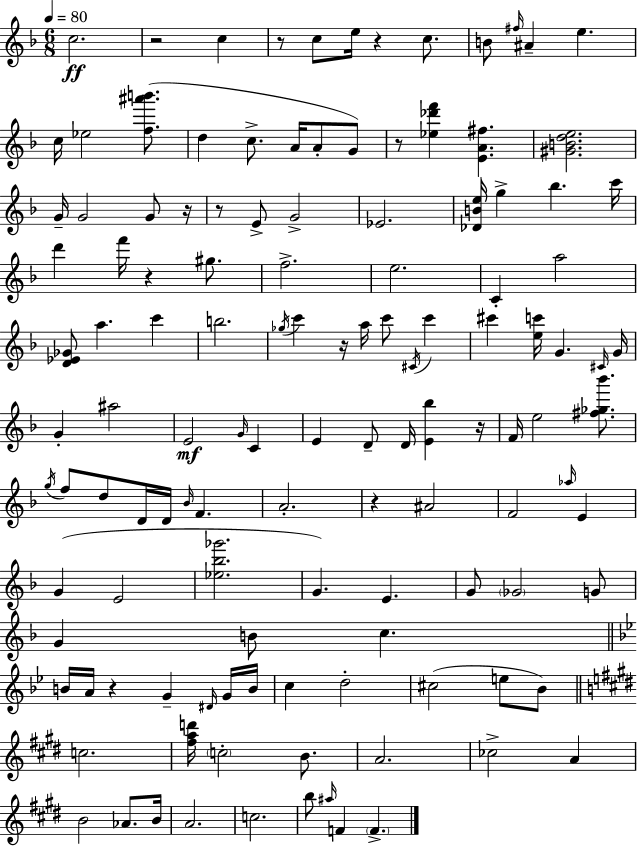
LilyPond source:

{
  \clef treble
  \numericTimeSignature
  \time 6/8
  \key d \minor
  \tempo 4 = 80
  c''2.\ff | r2 c''4 | r8 c''8 e''16 r4 c''8. | b'8 \grace { fis''16 } ais'4-- e''4. | \break c''16 ees''2 <f'' ais''' b'''>8.( | d''4 c''8.-> a'16 a'8-. g'8) | r8 <ees'' des''' f'''>4 <e' a' fis''>4. | <gis' b' d'' e''>2. | \break g'16-- g'2 g'8 r16 | r8 e'8-> g'2-> | ees'2. | <des' b' e''>16 g''4-> bes''4. c'''16 | \break d'''4 f'''16 r4 gis''8. | f''2.-> | e''2. | c'4-. a''2 | \break <d' ees' ges'>8 a''4. c'''4 | b''2. | \acciaccatura { ges''16 } c'''4 r16 a''16 c'''8 \acciaccatura { cis'16 } c'''4 | cis'''4 <e'' c'''>16 g'4. \grace { cis'16 } g'16 | \break g'4-. ais''2 | e'2\mf \grace { g'16 } c'4 | e'4 d'8-- d'16 <e' bes''>4 r16 | f'16 e''2 <fis'' ges'' bes'''>8. | \break \acciaccatura { g''16 } f''8 d''8 d'16 d'16 \grace { bes'16 } f'4. | a'2.-. | r4 ais'2 | f'2 \grace { aes''16 } e'4 | \break g'4( e'2 | <ees'' bes'' ges'''>2. | g'4.) e'4. | g'8 \parenthesize ges'2 g'8 | \break g'4 b'8 c''4. | \bar "||" \break \key g \minor b'16 a'16 r4 g'4-- \grace { dis'16 } g'16 b'16 | c''4 d''2-. | cis''2( e''8 bes'8) | \bar "||" \break \key e \major c''2. | <fis'' a'' d'''>16 \parenthesize c''2-. b'8. | a'2. | ces''2-> a'4 | \break b'2 aes'8. b'16 | a'2. | c''2. | b''8 \grace { ais''16 } f'4 \parenthesize f'4.-> | \break \bar "|."
}